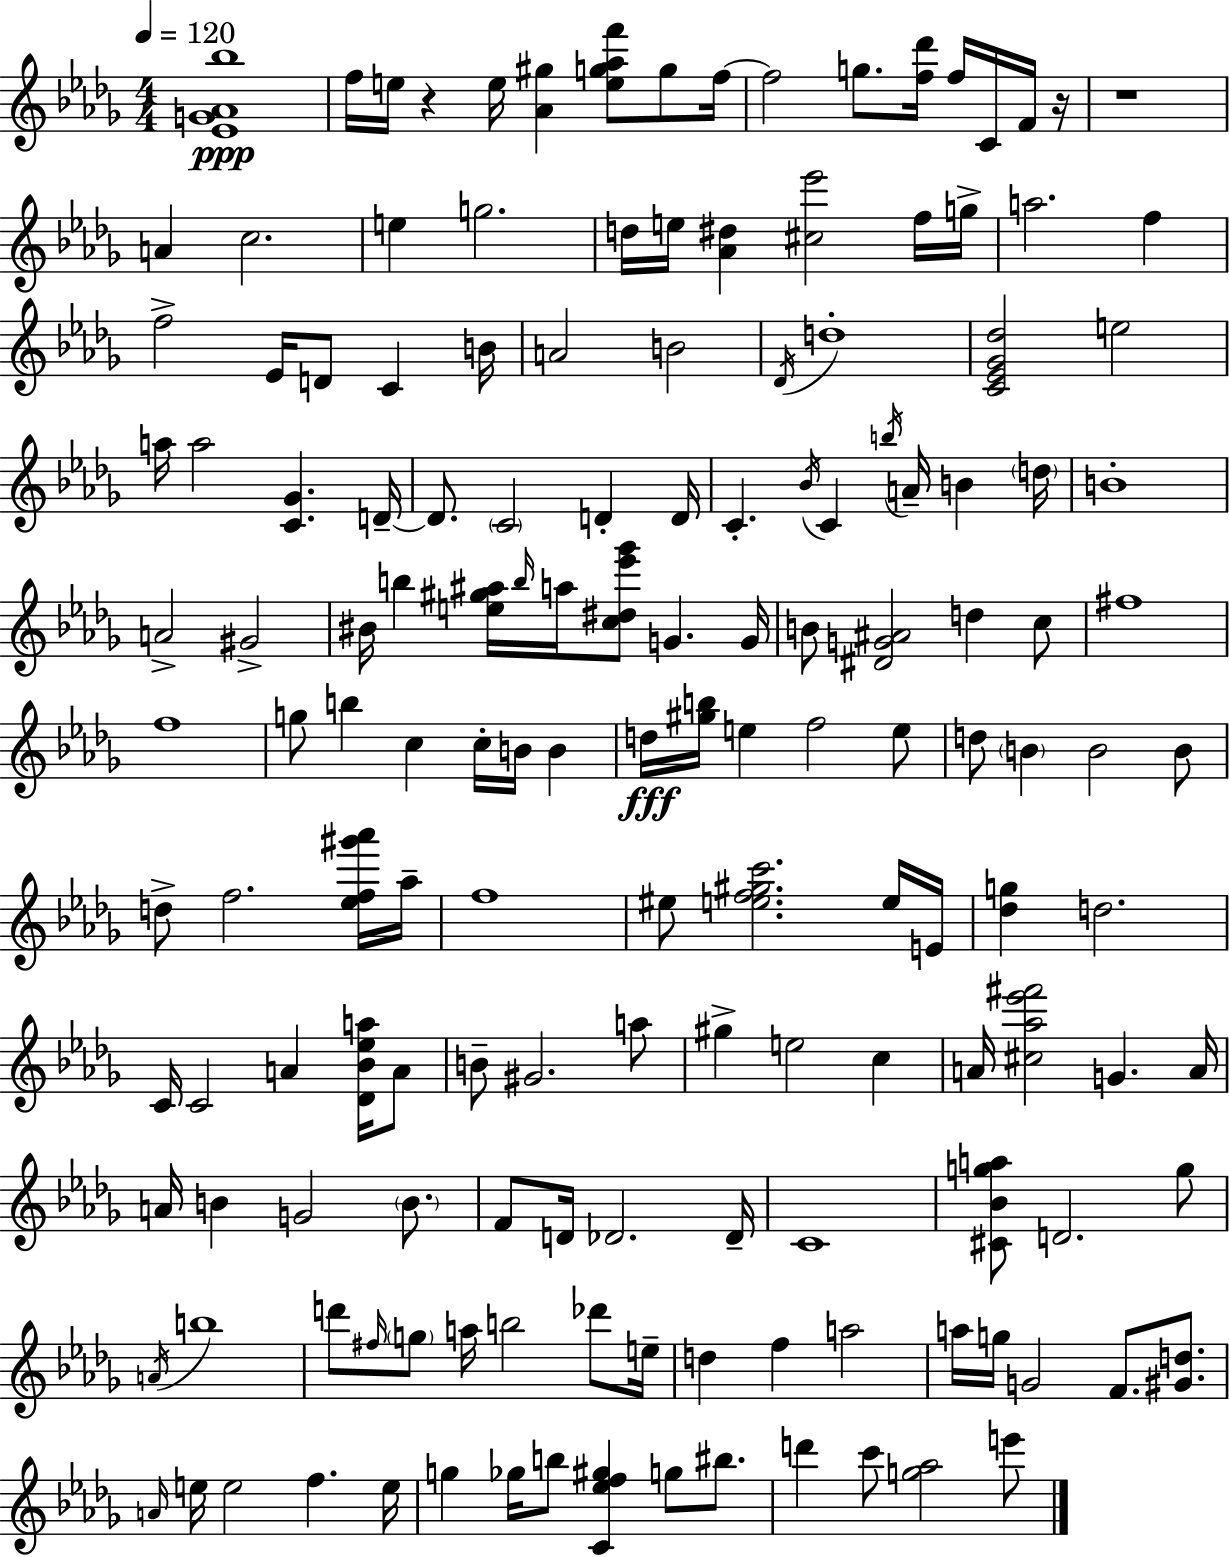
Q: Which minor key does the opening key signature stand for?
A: Bb minor